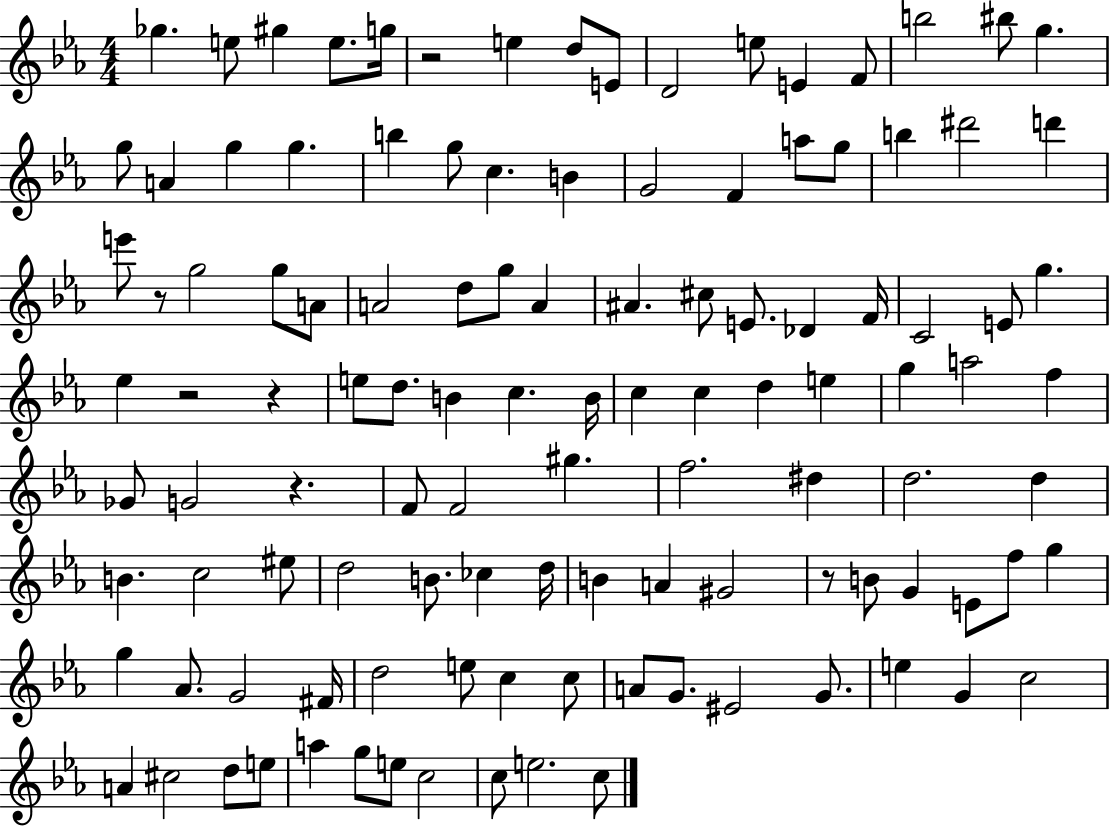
X:1
T:
M:4/4
L:1/8
K:Eb
_g3 =e ^g2 =e3/2 =g/2 | z4 =e2 d =E | D4 =e =E2 F | =b4 ^b g3 |
g =A2 g2 g3 | =b2 g c3 =B2 | G4 F2 =a g | =b2 ^d'4 =d'2 |
=e' z g4 g =A | =A4 d g =A2 | ^A3 ^c =E3/2 _D2 F/2 | C4 =E g3 |
e2 z4 z2 | =e d3/2 =B2 c3 =B/2 | c2 c2 d2 =e2 | g2 =a4 f2 |
_G =G4 z3 | F F4 ^g3 | f6 ^d2 | d6 d2 |
=B3 c4 ^e | d4 =B3/2 _c2 d/2 | =B2 =A2 ^G4 | z =B G2 =E f g2 |
g2 A3/2 G4 ^F/2 | d4 =e c2 c | =A G3/2 ^E4 G3/2 | =e2 G2 c4 |
=A2 ^c4 d =e | =a2 g =e c4 | c =e6 c |]